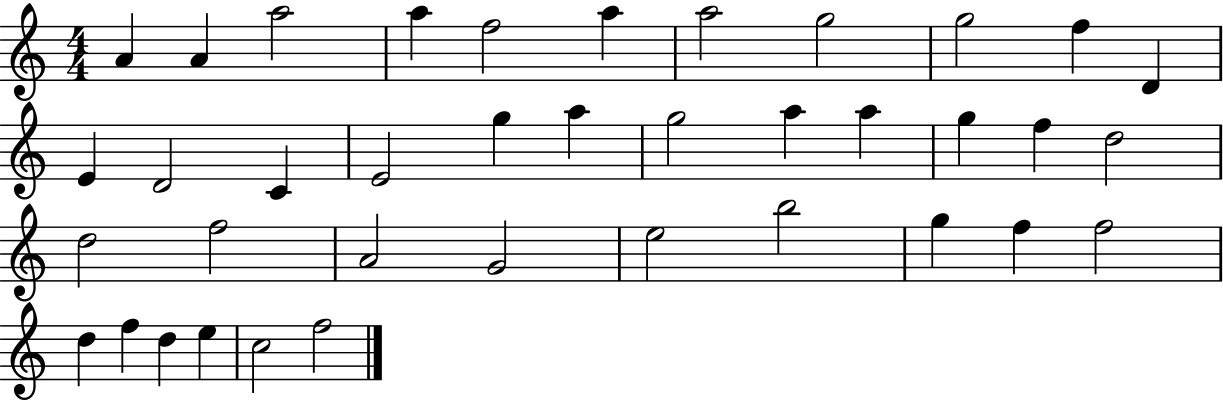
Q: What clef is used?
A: treble